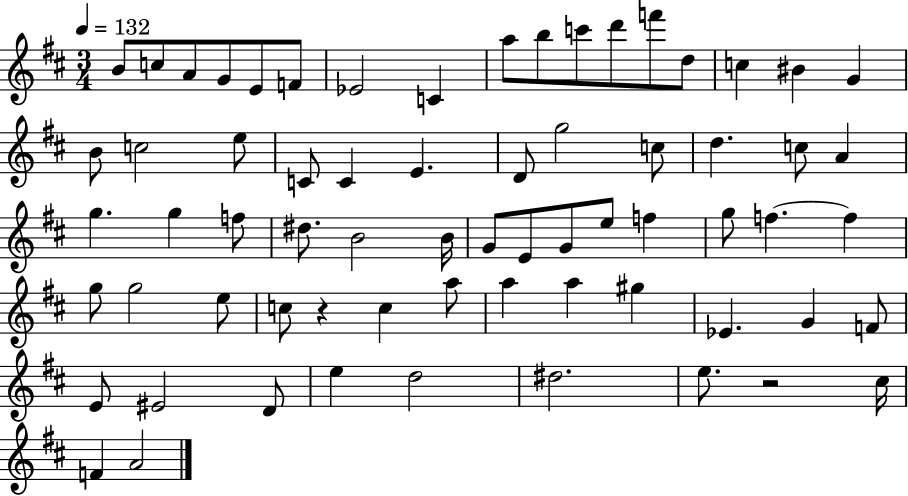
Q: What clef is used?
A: treble